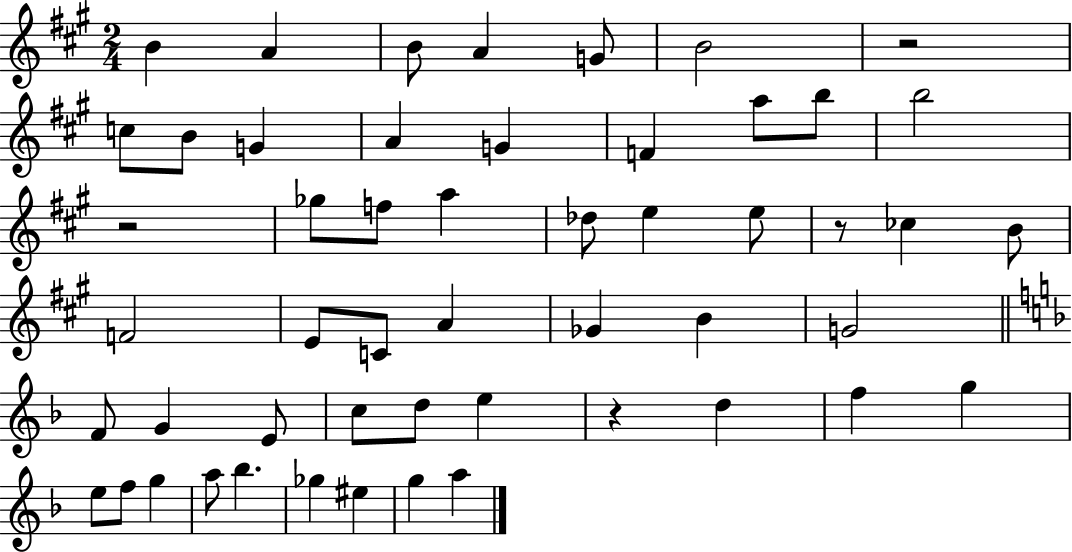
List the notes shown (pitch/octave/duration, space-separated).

B4/q A4/q B4/e A4/q G4/e B4/h R/h C5/e B4/e G4/q A4/q G4/q F4/q A5/e B5/e B5/h R/h Gb5/e F5/e A5/q Db5/e E5/q E5/e R/e Cb5/q B4/e F4/h E4/e C4/e A4/q Gb4/q B4/q G4/h F4/e G4/q E4/e C5/e D5/e E5/q R/q D5/q F5/q G5/q E5/e F5/e G5/q A5/e Bb5/q. Gb5/q E#5/q G5/q A5/q